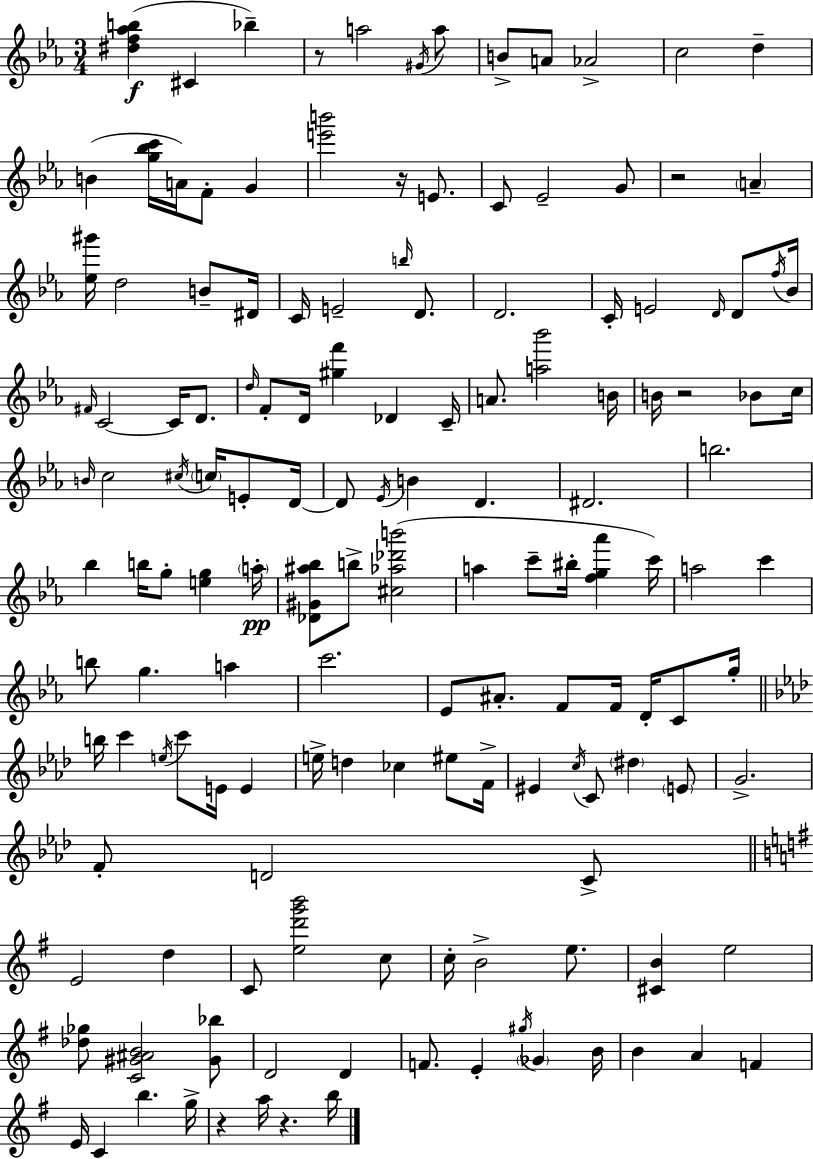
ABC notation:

X:1
T:
M:3/4
L:1/8
K:Eb
(!f![^dfa=b]2 ^C2 !tenuto!_b2) | z =a4 {/^G/2} =a | !accent!=B =A !accent!_A4 | c4 !tenuto!d2 |
(=B2 [g_bc']/2 =A/2) .F G2 | [=e'=b']4 z/2 =E3/2 | C !tenuto!E4 G | z4 !tenuto!=A2 |
[e^g']/2 d4 !tenuto!=B ^D/2 | C/2 !tenuto!=E4 {=b/2} D3/2 | D6 | .C/2 =E4 {D/2} D {/f/2} B/2 |
{^F/2} C4- C/2 D3/2 | {d/2} .F D/2 [^gf']2 _D2 !tenuto!C/2 | =A3/2 [=ab']4 =B/2 | =B/2 z4 _B c/2 |
{=B/2} c4 {/^c/2} =c/2 .=E D/2- | D {/E/2} =B2 D3 | ^D6 | =b6 |
b2 =b/2 .g [=eg]2 !pp!.=a/2 | [_D^G^ab] !accent!=b ([^c_a_d'=b']4 | =a2 !tenuto!c' .^b/2 [fg_a']2 c'/2) | =a4 c'2 |
=b g3 =a2 | c'6 | E .^A3/2 F F/2 .D/2 C .g/2 ||
K:Fm
=b/2 c'2 {/=e/2} c' =E/2 =E2 | !accent!=e/2 =d2 _c2 ^e !accent!F/2 | ^E2 {/c/2} C ^d2 =E | !accent!G6 |
.F =D4 !accent!C ||
K:G
E4 d2 | C [ed'g'b']4 c | .c/2 !accent!B4 e3/2 | [^CB]2 e4 |
[_d_g] [C^G^AB]4 [^G_b] | D4 D2 | =F3/2 .E2 {/^g/2} _G2 B/2 | B2 A2 =F2 |
E/2 C2 b3 !accent!g/2 | z2 a/2 z3 b/2 |]